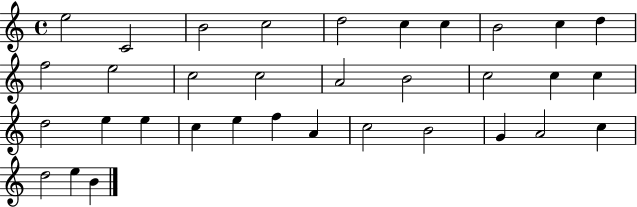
E5/h C4/h B4/h C5/h D5/h C5/q C5/q B4/h C5/q D5/q F5/h E5/h C5/h C5/h A4/h B4/h C5/h C5/q C5/q D5/h E5/q E5/q C5/q E5/q F5/q A4/q C5/h B4/h G4/q A4/h C5/q D5/h E5/q B4/q